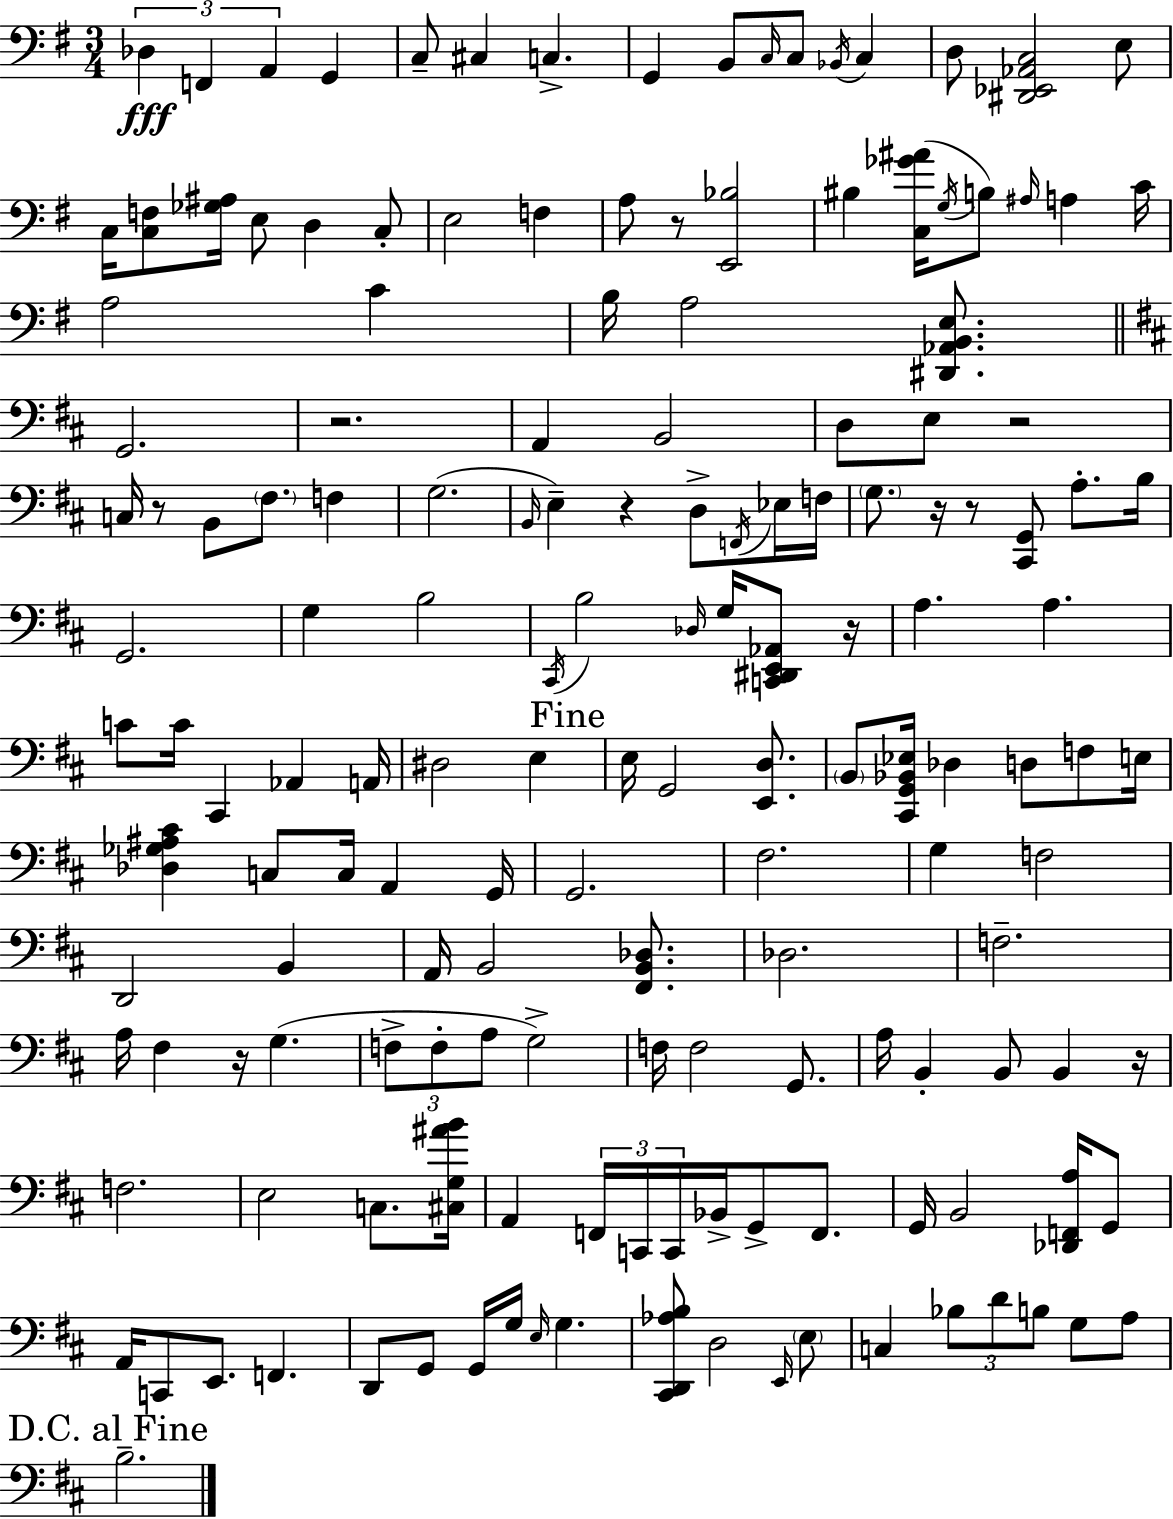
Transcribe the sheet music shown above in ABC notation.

X:1
T:
M:3/4
L:1/8
K:Em clef=bass
(3!fff!_D,2 =F,,2 A,,2 G,,2 | !tenuto!C, ^C,2 !accent!=C,3 | G,,2 B,, {C,/2} C, {/_B,,/2} C,2 | D, [^D,,_E,,_A,,C,]4 =E, |
C,/2 [C,=F,] [_G,^A,]/2 E, D,2 .C, | E,4 =F,2 | A, z [E,,_B,]4 | ^B,2 ([C,_G^A]/2 {/=G,/2} =B,) {^A,/2} =A,2 C/2 |
A,4 C2 | B,/2 A,4 [^D,,_A,,B,,E,]3/2 ||
K:Bm clef=bass
G,,6 | z6 | A,,2 B,,4 | D, E, z4 |
=C,/2 z B,, F,3/2 =F,2 | (G,6 | {B,,/2} !tenuto!E,2) z2 !accent!D, {/=F,,/2} _E,/2 =F,/2 | G,3/2 z/2 z [C,,G,,] .A,3/2 B,/2 |
G,,6 | G,2 B,4 | {/C,,/2} B,4 {_D,/2} G,/2 [=C,,^D,,E,,_A,,] z/2 | A,3 A,3 |
=C =C/2 ^C,,2 _A,,2 =A,,/2 | ^D,4 E,2 "^Fine"| E,/2 G,,4 [E,,D,]3/2 | B,, [C,,G,,_B,,_E,]/2 _D,2 =D, =F, =E,/2 |
[_D,_G,^A,C]2 =C, =C,/2 =A,,2 =G,,/2 | G,,6 | F,6 | G,2 =F,4 |
D,,4 B,,2 | A,,/2 B,,4 [F,,B,,_D,]3/2 | _D,6 | !tenuto!=F,6 |
A,/2 F,2 z/2 (G,3 | (3!accent!=F, .=F, A, !accent!G,4) | =F,/2 =F,4 G,,3/2 | A,/2 .B,,2 B,, B,,2 z/2 |
=F,6 | E,4 =C,3/2 [^C,G,^AB]/2 | A,,2 (3=F,,/2 =C,,/2 =C,,/2 !accent!_B,,/2 !accent!G,, =F,,3/2 | G,,/2 B,,4 [_D,,=F,,A,]/2 G,, |
A,,/2 =C,, E,,3/2 =F,,3 | D,, G,, G,,/2 G,/2 {E,/2} G,3 | [C,,D,,_A,B,] D,4 {E,,/2} E, | =C,2 (3_B, D =B, G, A, |
!tenuto!B,6 "^D.C. al Fine"|]